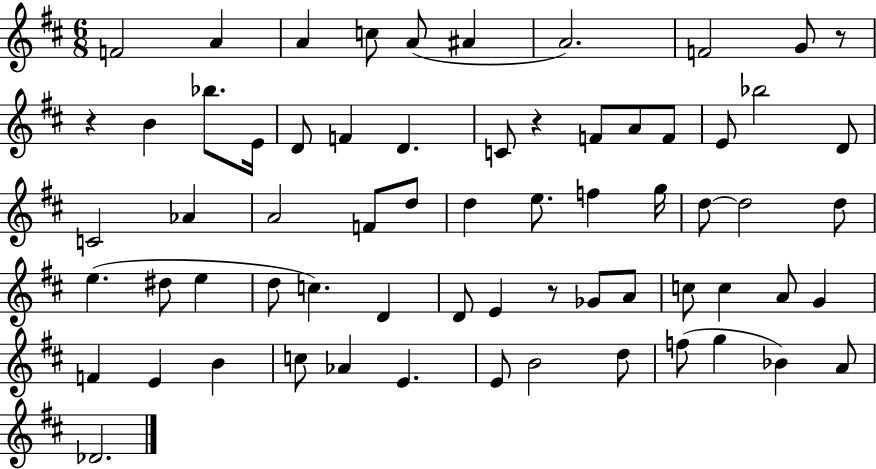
{
  \clef treble
  \numericTimeSignature
  \time 6/8
  \key d \major
  f'2 a'4 | a'4 c''8 a'8( ais'4 | a'2.) | f'2 g'8 r8 | \break r4 b'4 bes''8. e'16 | d'8 f'4 d'4. | c'8 r4 f'8 a'8 f'8 | e'8 bes''2 d'8 | \break c'2 aes'4 | a'2 f'8 d''8 | d''4 e''8. f''4 g''16 | d''8~ d''2 d''8 | \break e''4.( dis''8 e''4 | d''8 c''4.) d'4 | d'8 e'4 r8 ges'8 a'8 | c''8 c''4 a'8 g'4 | \break f'4 e'4 b'4 | c''8 aes'4 e'4. | e'8 b'2 d''8 | f''8( g''4 bes'4) a'8 | \break des'2. | \bar "|."
}